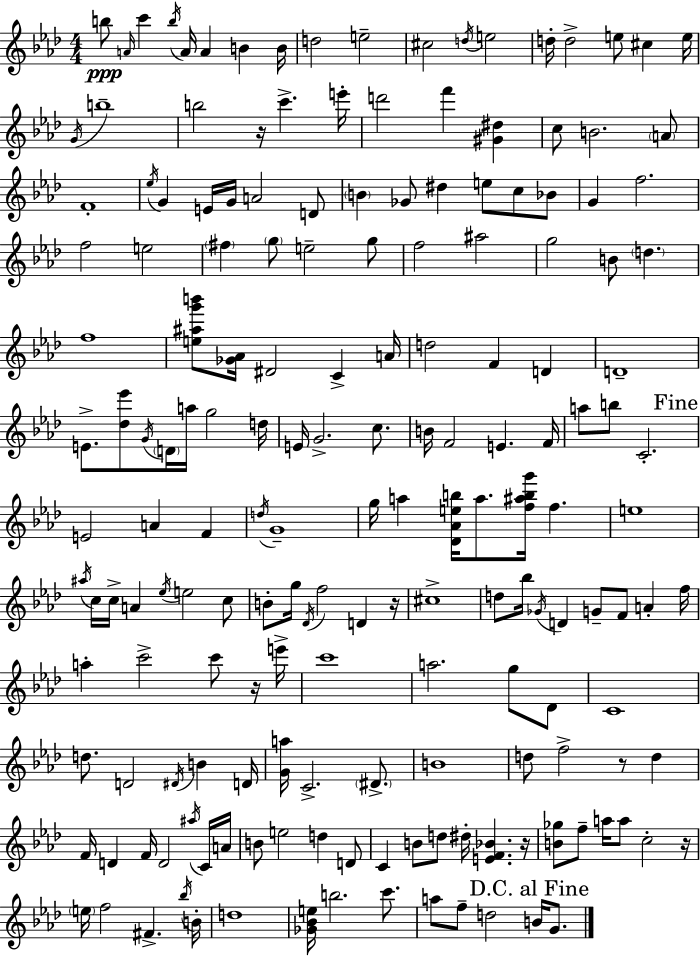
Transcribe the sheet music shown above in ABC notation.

X:1
T:
M:4/4
L:1/8
K:Fm
!ppp!=b {=A/2} c'2 {/=b/2} =A/2 =A2 =B2 =B/2 | =d4 !tenuto!=e4 | ^c4 {/=d/2} =e4 | .=d/2 !accent!=d4 =e ^c2 =e/2 |
{/G/2} !tenuto!=b8 | =b4 z/2 !accent!c'3 .=e'/2 | =d'4 f'2 [^G^d]2 | c =B6 =A |
.F8 | {/e/2} G2 =E/2 G/2 =A4 =D | =B2 _G ^d2 =e c _B | G2 f6 |
f4 =e4 | ^f2 g !tenuto!=e4 g | f4 ^a4 | g4 =B =d3 |
f8 | [=e^ag'=b'] [_G_A]/2 ^D4 !accent!C2 =A/2 | =d4 F2 =D2 | !tenuto!=D8 |
!accent!=E3/2 [d_e'] {/G/2} =D/2 =a/2 g4 =d/2 | =E/2 !accent!G6 c3/2 | =B/2 F4 =E3 F/2 | =a =b .C6 "^Fine"|
=E4 =A2 F2 | {/=d/2} !tenuto!G8 | g/2 =a2 [D_A=e=b]/2 =a3/2 [f^a=bg']/2 f3 | =e8 |
{/^a/2} c/2 !accent!c/2 =A2 {/e/2} =e4 c | .=B g/2 {/D/2} f4 =D2 z/2 | !accent!^c8 | =d b/2 {/_G/2} =D2 !tenuto!=G F .=A2 f/2 |
.=a2 !accent!c'4 c' z/2 !accent!=e'/2 | c'8 | =a6 g D | C8 |
=d3/2 =D4 {/^D/2} =B2 =D/2 | [G=a]/2 !accent!C6 !accent!^D3/2 | =B8 | =d !accent!f4 z =d2 |
F/2 =D2 F/2 =D4 {/^a/2} C/2 =A/2 | =B =e4 =d2 =D | C2 =B =d .^d/2 [=EF_B]3 z/2 | [=B_g] !tenuto!f =a/2 =a .c4 z/2 |
=e/2 f4 !accent!^F3 {/b/2} .=B/2 | =d8 | [_GB=e]/2 =b6 c'3/2 | =a !tenuto!f =d4 =B/2 G3/2 "^D.C. al Fine"|]